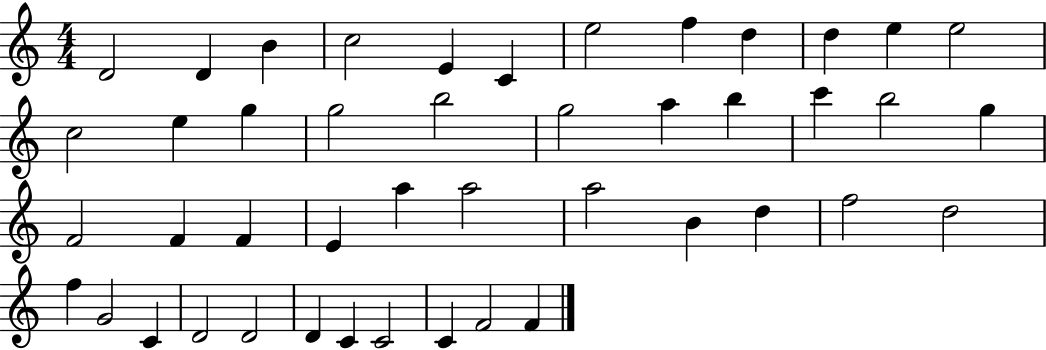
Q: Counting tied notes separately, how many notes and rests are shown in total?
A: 45